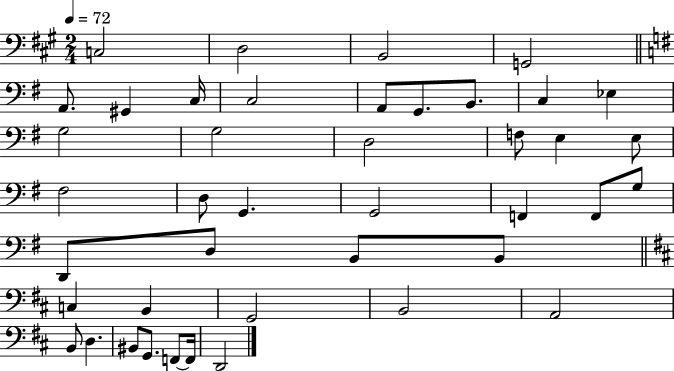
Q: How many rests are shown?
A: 0